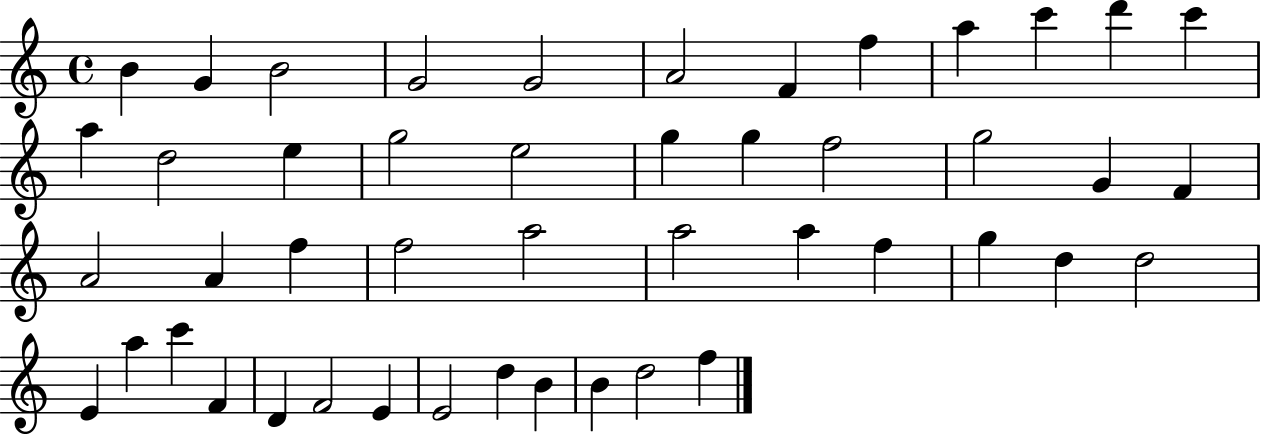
{
  \clef treble
  \time 4/4
  \defaultTimeSignature
  \key c \major
  b'4 g'4 b'2 | g'2 g'2 | a'2 f'4 f''4 | a''4 c'''4 d'''4 c'''4 | \break a''4 d''2 e''4 | g''2 e''2 | g''4 g''4 f''2 | g''2 g'4 f'4 | \break a'2 a'4 f''4 | f''2 a''2 | a''2 a''4 f''4 | g''4 d''4 d''2 | \break e'4 a''4 c'''4 f'4 | d'4 f'2 e'4 | e'2 d''4 b'4 | b'4 d''2 f''4 | \break \bar "|."
}